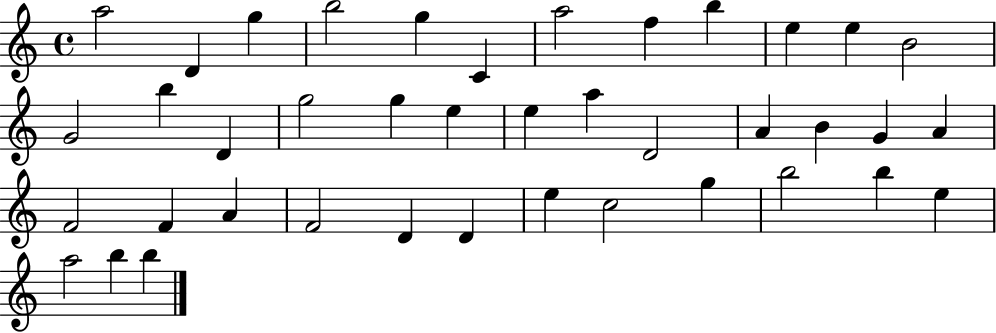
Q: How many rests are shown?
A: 0